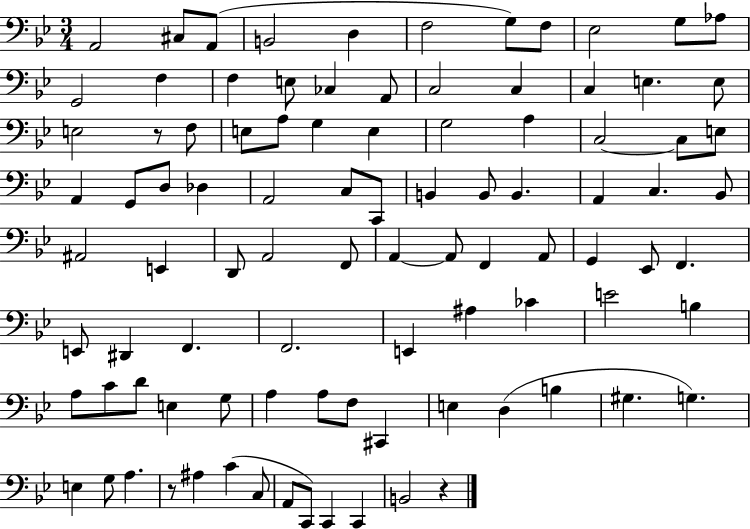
X:1
T:
M:3/4
L:1/8
K:Bb clef=bass
A,,4 ^C, (A,, | =B,,4 D,2 | F,4 G,) F, | E,4 G, _A, |
G,,4 F,2 | F,2 =E, _C,2 A,, | C,4 C,2 | C,2 =E,3 =E, |
=E,4 z F, | =E, A, G,2 =E,2 | G,4 A,2 | C,4- C, =E, |
A,,2 G,, D, _D,2 | A,,4 C, C,, | =B,,2 =B,, =B,,3 | A,,2 C,3 B,, |
^A,,4 =E,,2 | D,, A,,4 F,, | A,,2- A,, F,,2 A,, | G,,2 E,, F,,3 |
=E,, ^D,,2 F,,3 | F,,6 | =E,,2 ^A,2 _C2 | =E4 =B,2 |
A, C D =E,2 G, | A,2 A, F, ^C,,2 | =E,2 (D,2 =B,2 | ^G,3 =G,3) |
=E,2 G, A,3 | z ^A,2 (C2 C, | A,, C,,) C,,2 C,,2 | =B,,4 z2 |]